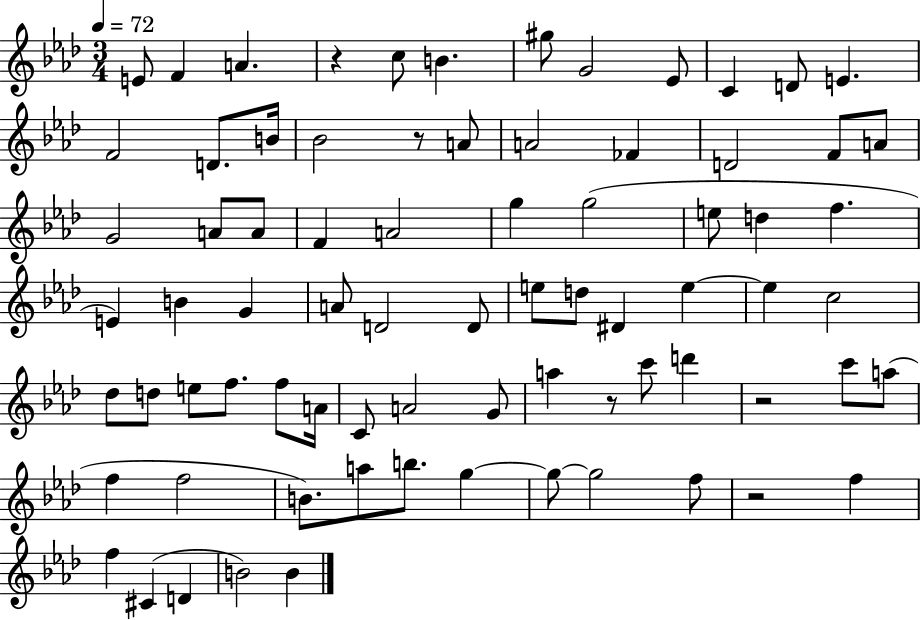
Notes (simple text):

E4/e F4/q A4/q. R/q C5/e B4/q. G#5/e G4/h Eb4/e C4/q D4/e E4/q. F4/h D4/e. B4/s Bb4/h R/e A4/e A4/h Fb4/q D4/h F4/e A4/e G4/h A4/e A4/e F4/q A4/h G5/q G5/h E5/e D5/q F5/q. E4/q B4/q G4/q A4/e D4/h D4/e E5/e D5/e D#4/q E5/q E5/q C5/h Db5/e D5/e E5/e F5/e. F5/e A4/s C4/e A4/h G4/e A5/q R/e C6/e D6/q R/h C6/e A5/e F5/q F5/h B4/e. A5/e B5/e. G5/q G5/e G5/h F5/e R/h F5/q F5/q C#4/q D4/q B4/h B4/q